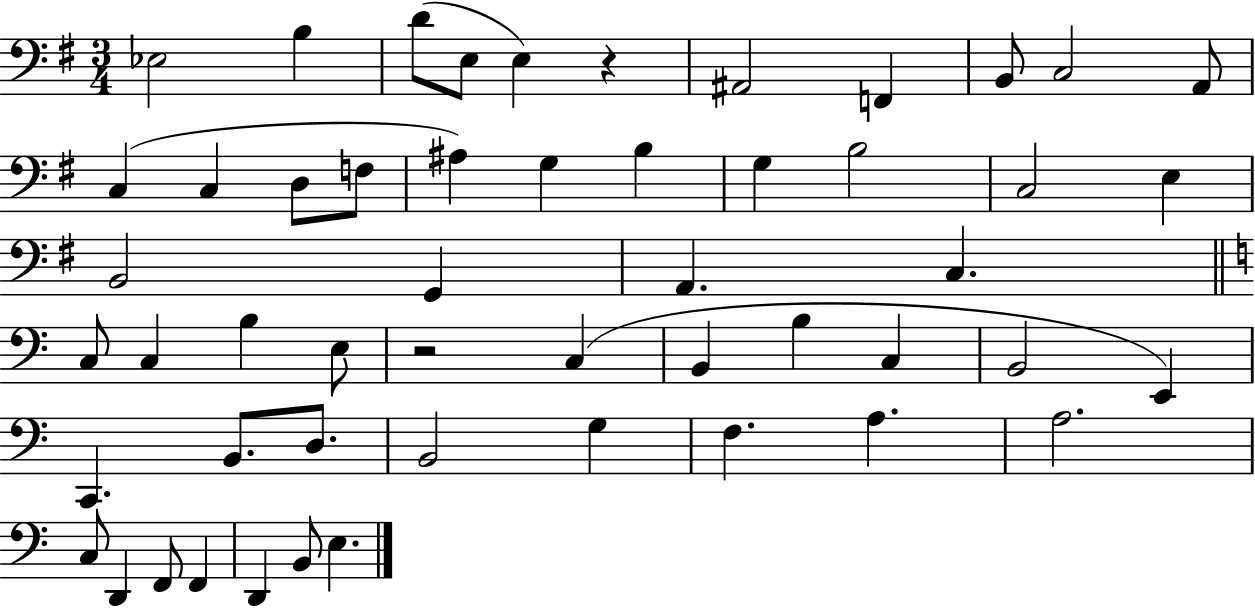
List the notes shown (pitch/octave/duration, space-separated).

Eb3/h B3/q D4/e E3/e E3/q R/q A#2/h F2/q B2/e C3/h A2/e C3/q C3/q D3/e F3/e A#3/q G3/q B3/q G3/q B3/h C3/h E3/q B2/h G2/q A2/q. C3/q. C3/e C3/q B3/q E3/e R/h C3/q B2/q B3/q C3/q B2/h E2/q C2/q. B2/e. D3/e. B2/h G3/q F3/q. A3/q. A3/h. C3/e D2/q F2/e F2/q D2/q B2/e E3/q.